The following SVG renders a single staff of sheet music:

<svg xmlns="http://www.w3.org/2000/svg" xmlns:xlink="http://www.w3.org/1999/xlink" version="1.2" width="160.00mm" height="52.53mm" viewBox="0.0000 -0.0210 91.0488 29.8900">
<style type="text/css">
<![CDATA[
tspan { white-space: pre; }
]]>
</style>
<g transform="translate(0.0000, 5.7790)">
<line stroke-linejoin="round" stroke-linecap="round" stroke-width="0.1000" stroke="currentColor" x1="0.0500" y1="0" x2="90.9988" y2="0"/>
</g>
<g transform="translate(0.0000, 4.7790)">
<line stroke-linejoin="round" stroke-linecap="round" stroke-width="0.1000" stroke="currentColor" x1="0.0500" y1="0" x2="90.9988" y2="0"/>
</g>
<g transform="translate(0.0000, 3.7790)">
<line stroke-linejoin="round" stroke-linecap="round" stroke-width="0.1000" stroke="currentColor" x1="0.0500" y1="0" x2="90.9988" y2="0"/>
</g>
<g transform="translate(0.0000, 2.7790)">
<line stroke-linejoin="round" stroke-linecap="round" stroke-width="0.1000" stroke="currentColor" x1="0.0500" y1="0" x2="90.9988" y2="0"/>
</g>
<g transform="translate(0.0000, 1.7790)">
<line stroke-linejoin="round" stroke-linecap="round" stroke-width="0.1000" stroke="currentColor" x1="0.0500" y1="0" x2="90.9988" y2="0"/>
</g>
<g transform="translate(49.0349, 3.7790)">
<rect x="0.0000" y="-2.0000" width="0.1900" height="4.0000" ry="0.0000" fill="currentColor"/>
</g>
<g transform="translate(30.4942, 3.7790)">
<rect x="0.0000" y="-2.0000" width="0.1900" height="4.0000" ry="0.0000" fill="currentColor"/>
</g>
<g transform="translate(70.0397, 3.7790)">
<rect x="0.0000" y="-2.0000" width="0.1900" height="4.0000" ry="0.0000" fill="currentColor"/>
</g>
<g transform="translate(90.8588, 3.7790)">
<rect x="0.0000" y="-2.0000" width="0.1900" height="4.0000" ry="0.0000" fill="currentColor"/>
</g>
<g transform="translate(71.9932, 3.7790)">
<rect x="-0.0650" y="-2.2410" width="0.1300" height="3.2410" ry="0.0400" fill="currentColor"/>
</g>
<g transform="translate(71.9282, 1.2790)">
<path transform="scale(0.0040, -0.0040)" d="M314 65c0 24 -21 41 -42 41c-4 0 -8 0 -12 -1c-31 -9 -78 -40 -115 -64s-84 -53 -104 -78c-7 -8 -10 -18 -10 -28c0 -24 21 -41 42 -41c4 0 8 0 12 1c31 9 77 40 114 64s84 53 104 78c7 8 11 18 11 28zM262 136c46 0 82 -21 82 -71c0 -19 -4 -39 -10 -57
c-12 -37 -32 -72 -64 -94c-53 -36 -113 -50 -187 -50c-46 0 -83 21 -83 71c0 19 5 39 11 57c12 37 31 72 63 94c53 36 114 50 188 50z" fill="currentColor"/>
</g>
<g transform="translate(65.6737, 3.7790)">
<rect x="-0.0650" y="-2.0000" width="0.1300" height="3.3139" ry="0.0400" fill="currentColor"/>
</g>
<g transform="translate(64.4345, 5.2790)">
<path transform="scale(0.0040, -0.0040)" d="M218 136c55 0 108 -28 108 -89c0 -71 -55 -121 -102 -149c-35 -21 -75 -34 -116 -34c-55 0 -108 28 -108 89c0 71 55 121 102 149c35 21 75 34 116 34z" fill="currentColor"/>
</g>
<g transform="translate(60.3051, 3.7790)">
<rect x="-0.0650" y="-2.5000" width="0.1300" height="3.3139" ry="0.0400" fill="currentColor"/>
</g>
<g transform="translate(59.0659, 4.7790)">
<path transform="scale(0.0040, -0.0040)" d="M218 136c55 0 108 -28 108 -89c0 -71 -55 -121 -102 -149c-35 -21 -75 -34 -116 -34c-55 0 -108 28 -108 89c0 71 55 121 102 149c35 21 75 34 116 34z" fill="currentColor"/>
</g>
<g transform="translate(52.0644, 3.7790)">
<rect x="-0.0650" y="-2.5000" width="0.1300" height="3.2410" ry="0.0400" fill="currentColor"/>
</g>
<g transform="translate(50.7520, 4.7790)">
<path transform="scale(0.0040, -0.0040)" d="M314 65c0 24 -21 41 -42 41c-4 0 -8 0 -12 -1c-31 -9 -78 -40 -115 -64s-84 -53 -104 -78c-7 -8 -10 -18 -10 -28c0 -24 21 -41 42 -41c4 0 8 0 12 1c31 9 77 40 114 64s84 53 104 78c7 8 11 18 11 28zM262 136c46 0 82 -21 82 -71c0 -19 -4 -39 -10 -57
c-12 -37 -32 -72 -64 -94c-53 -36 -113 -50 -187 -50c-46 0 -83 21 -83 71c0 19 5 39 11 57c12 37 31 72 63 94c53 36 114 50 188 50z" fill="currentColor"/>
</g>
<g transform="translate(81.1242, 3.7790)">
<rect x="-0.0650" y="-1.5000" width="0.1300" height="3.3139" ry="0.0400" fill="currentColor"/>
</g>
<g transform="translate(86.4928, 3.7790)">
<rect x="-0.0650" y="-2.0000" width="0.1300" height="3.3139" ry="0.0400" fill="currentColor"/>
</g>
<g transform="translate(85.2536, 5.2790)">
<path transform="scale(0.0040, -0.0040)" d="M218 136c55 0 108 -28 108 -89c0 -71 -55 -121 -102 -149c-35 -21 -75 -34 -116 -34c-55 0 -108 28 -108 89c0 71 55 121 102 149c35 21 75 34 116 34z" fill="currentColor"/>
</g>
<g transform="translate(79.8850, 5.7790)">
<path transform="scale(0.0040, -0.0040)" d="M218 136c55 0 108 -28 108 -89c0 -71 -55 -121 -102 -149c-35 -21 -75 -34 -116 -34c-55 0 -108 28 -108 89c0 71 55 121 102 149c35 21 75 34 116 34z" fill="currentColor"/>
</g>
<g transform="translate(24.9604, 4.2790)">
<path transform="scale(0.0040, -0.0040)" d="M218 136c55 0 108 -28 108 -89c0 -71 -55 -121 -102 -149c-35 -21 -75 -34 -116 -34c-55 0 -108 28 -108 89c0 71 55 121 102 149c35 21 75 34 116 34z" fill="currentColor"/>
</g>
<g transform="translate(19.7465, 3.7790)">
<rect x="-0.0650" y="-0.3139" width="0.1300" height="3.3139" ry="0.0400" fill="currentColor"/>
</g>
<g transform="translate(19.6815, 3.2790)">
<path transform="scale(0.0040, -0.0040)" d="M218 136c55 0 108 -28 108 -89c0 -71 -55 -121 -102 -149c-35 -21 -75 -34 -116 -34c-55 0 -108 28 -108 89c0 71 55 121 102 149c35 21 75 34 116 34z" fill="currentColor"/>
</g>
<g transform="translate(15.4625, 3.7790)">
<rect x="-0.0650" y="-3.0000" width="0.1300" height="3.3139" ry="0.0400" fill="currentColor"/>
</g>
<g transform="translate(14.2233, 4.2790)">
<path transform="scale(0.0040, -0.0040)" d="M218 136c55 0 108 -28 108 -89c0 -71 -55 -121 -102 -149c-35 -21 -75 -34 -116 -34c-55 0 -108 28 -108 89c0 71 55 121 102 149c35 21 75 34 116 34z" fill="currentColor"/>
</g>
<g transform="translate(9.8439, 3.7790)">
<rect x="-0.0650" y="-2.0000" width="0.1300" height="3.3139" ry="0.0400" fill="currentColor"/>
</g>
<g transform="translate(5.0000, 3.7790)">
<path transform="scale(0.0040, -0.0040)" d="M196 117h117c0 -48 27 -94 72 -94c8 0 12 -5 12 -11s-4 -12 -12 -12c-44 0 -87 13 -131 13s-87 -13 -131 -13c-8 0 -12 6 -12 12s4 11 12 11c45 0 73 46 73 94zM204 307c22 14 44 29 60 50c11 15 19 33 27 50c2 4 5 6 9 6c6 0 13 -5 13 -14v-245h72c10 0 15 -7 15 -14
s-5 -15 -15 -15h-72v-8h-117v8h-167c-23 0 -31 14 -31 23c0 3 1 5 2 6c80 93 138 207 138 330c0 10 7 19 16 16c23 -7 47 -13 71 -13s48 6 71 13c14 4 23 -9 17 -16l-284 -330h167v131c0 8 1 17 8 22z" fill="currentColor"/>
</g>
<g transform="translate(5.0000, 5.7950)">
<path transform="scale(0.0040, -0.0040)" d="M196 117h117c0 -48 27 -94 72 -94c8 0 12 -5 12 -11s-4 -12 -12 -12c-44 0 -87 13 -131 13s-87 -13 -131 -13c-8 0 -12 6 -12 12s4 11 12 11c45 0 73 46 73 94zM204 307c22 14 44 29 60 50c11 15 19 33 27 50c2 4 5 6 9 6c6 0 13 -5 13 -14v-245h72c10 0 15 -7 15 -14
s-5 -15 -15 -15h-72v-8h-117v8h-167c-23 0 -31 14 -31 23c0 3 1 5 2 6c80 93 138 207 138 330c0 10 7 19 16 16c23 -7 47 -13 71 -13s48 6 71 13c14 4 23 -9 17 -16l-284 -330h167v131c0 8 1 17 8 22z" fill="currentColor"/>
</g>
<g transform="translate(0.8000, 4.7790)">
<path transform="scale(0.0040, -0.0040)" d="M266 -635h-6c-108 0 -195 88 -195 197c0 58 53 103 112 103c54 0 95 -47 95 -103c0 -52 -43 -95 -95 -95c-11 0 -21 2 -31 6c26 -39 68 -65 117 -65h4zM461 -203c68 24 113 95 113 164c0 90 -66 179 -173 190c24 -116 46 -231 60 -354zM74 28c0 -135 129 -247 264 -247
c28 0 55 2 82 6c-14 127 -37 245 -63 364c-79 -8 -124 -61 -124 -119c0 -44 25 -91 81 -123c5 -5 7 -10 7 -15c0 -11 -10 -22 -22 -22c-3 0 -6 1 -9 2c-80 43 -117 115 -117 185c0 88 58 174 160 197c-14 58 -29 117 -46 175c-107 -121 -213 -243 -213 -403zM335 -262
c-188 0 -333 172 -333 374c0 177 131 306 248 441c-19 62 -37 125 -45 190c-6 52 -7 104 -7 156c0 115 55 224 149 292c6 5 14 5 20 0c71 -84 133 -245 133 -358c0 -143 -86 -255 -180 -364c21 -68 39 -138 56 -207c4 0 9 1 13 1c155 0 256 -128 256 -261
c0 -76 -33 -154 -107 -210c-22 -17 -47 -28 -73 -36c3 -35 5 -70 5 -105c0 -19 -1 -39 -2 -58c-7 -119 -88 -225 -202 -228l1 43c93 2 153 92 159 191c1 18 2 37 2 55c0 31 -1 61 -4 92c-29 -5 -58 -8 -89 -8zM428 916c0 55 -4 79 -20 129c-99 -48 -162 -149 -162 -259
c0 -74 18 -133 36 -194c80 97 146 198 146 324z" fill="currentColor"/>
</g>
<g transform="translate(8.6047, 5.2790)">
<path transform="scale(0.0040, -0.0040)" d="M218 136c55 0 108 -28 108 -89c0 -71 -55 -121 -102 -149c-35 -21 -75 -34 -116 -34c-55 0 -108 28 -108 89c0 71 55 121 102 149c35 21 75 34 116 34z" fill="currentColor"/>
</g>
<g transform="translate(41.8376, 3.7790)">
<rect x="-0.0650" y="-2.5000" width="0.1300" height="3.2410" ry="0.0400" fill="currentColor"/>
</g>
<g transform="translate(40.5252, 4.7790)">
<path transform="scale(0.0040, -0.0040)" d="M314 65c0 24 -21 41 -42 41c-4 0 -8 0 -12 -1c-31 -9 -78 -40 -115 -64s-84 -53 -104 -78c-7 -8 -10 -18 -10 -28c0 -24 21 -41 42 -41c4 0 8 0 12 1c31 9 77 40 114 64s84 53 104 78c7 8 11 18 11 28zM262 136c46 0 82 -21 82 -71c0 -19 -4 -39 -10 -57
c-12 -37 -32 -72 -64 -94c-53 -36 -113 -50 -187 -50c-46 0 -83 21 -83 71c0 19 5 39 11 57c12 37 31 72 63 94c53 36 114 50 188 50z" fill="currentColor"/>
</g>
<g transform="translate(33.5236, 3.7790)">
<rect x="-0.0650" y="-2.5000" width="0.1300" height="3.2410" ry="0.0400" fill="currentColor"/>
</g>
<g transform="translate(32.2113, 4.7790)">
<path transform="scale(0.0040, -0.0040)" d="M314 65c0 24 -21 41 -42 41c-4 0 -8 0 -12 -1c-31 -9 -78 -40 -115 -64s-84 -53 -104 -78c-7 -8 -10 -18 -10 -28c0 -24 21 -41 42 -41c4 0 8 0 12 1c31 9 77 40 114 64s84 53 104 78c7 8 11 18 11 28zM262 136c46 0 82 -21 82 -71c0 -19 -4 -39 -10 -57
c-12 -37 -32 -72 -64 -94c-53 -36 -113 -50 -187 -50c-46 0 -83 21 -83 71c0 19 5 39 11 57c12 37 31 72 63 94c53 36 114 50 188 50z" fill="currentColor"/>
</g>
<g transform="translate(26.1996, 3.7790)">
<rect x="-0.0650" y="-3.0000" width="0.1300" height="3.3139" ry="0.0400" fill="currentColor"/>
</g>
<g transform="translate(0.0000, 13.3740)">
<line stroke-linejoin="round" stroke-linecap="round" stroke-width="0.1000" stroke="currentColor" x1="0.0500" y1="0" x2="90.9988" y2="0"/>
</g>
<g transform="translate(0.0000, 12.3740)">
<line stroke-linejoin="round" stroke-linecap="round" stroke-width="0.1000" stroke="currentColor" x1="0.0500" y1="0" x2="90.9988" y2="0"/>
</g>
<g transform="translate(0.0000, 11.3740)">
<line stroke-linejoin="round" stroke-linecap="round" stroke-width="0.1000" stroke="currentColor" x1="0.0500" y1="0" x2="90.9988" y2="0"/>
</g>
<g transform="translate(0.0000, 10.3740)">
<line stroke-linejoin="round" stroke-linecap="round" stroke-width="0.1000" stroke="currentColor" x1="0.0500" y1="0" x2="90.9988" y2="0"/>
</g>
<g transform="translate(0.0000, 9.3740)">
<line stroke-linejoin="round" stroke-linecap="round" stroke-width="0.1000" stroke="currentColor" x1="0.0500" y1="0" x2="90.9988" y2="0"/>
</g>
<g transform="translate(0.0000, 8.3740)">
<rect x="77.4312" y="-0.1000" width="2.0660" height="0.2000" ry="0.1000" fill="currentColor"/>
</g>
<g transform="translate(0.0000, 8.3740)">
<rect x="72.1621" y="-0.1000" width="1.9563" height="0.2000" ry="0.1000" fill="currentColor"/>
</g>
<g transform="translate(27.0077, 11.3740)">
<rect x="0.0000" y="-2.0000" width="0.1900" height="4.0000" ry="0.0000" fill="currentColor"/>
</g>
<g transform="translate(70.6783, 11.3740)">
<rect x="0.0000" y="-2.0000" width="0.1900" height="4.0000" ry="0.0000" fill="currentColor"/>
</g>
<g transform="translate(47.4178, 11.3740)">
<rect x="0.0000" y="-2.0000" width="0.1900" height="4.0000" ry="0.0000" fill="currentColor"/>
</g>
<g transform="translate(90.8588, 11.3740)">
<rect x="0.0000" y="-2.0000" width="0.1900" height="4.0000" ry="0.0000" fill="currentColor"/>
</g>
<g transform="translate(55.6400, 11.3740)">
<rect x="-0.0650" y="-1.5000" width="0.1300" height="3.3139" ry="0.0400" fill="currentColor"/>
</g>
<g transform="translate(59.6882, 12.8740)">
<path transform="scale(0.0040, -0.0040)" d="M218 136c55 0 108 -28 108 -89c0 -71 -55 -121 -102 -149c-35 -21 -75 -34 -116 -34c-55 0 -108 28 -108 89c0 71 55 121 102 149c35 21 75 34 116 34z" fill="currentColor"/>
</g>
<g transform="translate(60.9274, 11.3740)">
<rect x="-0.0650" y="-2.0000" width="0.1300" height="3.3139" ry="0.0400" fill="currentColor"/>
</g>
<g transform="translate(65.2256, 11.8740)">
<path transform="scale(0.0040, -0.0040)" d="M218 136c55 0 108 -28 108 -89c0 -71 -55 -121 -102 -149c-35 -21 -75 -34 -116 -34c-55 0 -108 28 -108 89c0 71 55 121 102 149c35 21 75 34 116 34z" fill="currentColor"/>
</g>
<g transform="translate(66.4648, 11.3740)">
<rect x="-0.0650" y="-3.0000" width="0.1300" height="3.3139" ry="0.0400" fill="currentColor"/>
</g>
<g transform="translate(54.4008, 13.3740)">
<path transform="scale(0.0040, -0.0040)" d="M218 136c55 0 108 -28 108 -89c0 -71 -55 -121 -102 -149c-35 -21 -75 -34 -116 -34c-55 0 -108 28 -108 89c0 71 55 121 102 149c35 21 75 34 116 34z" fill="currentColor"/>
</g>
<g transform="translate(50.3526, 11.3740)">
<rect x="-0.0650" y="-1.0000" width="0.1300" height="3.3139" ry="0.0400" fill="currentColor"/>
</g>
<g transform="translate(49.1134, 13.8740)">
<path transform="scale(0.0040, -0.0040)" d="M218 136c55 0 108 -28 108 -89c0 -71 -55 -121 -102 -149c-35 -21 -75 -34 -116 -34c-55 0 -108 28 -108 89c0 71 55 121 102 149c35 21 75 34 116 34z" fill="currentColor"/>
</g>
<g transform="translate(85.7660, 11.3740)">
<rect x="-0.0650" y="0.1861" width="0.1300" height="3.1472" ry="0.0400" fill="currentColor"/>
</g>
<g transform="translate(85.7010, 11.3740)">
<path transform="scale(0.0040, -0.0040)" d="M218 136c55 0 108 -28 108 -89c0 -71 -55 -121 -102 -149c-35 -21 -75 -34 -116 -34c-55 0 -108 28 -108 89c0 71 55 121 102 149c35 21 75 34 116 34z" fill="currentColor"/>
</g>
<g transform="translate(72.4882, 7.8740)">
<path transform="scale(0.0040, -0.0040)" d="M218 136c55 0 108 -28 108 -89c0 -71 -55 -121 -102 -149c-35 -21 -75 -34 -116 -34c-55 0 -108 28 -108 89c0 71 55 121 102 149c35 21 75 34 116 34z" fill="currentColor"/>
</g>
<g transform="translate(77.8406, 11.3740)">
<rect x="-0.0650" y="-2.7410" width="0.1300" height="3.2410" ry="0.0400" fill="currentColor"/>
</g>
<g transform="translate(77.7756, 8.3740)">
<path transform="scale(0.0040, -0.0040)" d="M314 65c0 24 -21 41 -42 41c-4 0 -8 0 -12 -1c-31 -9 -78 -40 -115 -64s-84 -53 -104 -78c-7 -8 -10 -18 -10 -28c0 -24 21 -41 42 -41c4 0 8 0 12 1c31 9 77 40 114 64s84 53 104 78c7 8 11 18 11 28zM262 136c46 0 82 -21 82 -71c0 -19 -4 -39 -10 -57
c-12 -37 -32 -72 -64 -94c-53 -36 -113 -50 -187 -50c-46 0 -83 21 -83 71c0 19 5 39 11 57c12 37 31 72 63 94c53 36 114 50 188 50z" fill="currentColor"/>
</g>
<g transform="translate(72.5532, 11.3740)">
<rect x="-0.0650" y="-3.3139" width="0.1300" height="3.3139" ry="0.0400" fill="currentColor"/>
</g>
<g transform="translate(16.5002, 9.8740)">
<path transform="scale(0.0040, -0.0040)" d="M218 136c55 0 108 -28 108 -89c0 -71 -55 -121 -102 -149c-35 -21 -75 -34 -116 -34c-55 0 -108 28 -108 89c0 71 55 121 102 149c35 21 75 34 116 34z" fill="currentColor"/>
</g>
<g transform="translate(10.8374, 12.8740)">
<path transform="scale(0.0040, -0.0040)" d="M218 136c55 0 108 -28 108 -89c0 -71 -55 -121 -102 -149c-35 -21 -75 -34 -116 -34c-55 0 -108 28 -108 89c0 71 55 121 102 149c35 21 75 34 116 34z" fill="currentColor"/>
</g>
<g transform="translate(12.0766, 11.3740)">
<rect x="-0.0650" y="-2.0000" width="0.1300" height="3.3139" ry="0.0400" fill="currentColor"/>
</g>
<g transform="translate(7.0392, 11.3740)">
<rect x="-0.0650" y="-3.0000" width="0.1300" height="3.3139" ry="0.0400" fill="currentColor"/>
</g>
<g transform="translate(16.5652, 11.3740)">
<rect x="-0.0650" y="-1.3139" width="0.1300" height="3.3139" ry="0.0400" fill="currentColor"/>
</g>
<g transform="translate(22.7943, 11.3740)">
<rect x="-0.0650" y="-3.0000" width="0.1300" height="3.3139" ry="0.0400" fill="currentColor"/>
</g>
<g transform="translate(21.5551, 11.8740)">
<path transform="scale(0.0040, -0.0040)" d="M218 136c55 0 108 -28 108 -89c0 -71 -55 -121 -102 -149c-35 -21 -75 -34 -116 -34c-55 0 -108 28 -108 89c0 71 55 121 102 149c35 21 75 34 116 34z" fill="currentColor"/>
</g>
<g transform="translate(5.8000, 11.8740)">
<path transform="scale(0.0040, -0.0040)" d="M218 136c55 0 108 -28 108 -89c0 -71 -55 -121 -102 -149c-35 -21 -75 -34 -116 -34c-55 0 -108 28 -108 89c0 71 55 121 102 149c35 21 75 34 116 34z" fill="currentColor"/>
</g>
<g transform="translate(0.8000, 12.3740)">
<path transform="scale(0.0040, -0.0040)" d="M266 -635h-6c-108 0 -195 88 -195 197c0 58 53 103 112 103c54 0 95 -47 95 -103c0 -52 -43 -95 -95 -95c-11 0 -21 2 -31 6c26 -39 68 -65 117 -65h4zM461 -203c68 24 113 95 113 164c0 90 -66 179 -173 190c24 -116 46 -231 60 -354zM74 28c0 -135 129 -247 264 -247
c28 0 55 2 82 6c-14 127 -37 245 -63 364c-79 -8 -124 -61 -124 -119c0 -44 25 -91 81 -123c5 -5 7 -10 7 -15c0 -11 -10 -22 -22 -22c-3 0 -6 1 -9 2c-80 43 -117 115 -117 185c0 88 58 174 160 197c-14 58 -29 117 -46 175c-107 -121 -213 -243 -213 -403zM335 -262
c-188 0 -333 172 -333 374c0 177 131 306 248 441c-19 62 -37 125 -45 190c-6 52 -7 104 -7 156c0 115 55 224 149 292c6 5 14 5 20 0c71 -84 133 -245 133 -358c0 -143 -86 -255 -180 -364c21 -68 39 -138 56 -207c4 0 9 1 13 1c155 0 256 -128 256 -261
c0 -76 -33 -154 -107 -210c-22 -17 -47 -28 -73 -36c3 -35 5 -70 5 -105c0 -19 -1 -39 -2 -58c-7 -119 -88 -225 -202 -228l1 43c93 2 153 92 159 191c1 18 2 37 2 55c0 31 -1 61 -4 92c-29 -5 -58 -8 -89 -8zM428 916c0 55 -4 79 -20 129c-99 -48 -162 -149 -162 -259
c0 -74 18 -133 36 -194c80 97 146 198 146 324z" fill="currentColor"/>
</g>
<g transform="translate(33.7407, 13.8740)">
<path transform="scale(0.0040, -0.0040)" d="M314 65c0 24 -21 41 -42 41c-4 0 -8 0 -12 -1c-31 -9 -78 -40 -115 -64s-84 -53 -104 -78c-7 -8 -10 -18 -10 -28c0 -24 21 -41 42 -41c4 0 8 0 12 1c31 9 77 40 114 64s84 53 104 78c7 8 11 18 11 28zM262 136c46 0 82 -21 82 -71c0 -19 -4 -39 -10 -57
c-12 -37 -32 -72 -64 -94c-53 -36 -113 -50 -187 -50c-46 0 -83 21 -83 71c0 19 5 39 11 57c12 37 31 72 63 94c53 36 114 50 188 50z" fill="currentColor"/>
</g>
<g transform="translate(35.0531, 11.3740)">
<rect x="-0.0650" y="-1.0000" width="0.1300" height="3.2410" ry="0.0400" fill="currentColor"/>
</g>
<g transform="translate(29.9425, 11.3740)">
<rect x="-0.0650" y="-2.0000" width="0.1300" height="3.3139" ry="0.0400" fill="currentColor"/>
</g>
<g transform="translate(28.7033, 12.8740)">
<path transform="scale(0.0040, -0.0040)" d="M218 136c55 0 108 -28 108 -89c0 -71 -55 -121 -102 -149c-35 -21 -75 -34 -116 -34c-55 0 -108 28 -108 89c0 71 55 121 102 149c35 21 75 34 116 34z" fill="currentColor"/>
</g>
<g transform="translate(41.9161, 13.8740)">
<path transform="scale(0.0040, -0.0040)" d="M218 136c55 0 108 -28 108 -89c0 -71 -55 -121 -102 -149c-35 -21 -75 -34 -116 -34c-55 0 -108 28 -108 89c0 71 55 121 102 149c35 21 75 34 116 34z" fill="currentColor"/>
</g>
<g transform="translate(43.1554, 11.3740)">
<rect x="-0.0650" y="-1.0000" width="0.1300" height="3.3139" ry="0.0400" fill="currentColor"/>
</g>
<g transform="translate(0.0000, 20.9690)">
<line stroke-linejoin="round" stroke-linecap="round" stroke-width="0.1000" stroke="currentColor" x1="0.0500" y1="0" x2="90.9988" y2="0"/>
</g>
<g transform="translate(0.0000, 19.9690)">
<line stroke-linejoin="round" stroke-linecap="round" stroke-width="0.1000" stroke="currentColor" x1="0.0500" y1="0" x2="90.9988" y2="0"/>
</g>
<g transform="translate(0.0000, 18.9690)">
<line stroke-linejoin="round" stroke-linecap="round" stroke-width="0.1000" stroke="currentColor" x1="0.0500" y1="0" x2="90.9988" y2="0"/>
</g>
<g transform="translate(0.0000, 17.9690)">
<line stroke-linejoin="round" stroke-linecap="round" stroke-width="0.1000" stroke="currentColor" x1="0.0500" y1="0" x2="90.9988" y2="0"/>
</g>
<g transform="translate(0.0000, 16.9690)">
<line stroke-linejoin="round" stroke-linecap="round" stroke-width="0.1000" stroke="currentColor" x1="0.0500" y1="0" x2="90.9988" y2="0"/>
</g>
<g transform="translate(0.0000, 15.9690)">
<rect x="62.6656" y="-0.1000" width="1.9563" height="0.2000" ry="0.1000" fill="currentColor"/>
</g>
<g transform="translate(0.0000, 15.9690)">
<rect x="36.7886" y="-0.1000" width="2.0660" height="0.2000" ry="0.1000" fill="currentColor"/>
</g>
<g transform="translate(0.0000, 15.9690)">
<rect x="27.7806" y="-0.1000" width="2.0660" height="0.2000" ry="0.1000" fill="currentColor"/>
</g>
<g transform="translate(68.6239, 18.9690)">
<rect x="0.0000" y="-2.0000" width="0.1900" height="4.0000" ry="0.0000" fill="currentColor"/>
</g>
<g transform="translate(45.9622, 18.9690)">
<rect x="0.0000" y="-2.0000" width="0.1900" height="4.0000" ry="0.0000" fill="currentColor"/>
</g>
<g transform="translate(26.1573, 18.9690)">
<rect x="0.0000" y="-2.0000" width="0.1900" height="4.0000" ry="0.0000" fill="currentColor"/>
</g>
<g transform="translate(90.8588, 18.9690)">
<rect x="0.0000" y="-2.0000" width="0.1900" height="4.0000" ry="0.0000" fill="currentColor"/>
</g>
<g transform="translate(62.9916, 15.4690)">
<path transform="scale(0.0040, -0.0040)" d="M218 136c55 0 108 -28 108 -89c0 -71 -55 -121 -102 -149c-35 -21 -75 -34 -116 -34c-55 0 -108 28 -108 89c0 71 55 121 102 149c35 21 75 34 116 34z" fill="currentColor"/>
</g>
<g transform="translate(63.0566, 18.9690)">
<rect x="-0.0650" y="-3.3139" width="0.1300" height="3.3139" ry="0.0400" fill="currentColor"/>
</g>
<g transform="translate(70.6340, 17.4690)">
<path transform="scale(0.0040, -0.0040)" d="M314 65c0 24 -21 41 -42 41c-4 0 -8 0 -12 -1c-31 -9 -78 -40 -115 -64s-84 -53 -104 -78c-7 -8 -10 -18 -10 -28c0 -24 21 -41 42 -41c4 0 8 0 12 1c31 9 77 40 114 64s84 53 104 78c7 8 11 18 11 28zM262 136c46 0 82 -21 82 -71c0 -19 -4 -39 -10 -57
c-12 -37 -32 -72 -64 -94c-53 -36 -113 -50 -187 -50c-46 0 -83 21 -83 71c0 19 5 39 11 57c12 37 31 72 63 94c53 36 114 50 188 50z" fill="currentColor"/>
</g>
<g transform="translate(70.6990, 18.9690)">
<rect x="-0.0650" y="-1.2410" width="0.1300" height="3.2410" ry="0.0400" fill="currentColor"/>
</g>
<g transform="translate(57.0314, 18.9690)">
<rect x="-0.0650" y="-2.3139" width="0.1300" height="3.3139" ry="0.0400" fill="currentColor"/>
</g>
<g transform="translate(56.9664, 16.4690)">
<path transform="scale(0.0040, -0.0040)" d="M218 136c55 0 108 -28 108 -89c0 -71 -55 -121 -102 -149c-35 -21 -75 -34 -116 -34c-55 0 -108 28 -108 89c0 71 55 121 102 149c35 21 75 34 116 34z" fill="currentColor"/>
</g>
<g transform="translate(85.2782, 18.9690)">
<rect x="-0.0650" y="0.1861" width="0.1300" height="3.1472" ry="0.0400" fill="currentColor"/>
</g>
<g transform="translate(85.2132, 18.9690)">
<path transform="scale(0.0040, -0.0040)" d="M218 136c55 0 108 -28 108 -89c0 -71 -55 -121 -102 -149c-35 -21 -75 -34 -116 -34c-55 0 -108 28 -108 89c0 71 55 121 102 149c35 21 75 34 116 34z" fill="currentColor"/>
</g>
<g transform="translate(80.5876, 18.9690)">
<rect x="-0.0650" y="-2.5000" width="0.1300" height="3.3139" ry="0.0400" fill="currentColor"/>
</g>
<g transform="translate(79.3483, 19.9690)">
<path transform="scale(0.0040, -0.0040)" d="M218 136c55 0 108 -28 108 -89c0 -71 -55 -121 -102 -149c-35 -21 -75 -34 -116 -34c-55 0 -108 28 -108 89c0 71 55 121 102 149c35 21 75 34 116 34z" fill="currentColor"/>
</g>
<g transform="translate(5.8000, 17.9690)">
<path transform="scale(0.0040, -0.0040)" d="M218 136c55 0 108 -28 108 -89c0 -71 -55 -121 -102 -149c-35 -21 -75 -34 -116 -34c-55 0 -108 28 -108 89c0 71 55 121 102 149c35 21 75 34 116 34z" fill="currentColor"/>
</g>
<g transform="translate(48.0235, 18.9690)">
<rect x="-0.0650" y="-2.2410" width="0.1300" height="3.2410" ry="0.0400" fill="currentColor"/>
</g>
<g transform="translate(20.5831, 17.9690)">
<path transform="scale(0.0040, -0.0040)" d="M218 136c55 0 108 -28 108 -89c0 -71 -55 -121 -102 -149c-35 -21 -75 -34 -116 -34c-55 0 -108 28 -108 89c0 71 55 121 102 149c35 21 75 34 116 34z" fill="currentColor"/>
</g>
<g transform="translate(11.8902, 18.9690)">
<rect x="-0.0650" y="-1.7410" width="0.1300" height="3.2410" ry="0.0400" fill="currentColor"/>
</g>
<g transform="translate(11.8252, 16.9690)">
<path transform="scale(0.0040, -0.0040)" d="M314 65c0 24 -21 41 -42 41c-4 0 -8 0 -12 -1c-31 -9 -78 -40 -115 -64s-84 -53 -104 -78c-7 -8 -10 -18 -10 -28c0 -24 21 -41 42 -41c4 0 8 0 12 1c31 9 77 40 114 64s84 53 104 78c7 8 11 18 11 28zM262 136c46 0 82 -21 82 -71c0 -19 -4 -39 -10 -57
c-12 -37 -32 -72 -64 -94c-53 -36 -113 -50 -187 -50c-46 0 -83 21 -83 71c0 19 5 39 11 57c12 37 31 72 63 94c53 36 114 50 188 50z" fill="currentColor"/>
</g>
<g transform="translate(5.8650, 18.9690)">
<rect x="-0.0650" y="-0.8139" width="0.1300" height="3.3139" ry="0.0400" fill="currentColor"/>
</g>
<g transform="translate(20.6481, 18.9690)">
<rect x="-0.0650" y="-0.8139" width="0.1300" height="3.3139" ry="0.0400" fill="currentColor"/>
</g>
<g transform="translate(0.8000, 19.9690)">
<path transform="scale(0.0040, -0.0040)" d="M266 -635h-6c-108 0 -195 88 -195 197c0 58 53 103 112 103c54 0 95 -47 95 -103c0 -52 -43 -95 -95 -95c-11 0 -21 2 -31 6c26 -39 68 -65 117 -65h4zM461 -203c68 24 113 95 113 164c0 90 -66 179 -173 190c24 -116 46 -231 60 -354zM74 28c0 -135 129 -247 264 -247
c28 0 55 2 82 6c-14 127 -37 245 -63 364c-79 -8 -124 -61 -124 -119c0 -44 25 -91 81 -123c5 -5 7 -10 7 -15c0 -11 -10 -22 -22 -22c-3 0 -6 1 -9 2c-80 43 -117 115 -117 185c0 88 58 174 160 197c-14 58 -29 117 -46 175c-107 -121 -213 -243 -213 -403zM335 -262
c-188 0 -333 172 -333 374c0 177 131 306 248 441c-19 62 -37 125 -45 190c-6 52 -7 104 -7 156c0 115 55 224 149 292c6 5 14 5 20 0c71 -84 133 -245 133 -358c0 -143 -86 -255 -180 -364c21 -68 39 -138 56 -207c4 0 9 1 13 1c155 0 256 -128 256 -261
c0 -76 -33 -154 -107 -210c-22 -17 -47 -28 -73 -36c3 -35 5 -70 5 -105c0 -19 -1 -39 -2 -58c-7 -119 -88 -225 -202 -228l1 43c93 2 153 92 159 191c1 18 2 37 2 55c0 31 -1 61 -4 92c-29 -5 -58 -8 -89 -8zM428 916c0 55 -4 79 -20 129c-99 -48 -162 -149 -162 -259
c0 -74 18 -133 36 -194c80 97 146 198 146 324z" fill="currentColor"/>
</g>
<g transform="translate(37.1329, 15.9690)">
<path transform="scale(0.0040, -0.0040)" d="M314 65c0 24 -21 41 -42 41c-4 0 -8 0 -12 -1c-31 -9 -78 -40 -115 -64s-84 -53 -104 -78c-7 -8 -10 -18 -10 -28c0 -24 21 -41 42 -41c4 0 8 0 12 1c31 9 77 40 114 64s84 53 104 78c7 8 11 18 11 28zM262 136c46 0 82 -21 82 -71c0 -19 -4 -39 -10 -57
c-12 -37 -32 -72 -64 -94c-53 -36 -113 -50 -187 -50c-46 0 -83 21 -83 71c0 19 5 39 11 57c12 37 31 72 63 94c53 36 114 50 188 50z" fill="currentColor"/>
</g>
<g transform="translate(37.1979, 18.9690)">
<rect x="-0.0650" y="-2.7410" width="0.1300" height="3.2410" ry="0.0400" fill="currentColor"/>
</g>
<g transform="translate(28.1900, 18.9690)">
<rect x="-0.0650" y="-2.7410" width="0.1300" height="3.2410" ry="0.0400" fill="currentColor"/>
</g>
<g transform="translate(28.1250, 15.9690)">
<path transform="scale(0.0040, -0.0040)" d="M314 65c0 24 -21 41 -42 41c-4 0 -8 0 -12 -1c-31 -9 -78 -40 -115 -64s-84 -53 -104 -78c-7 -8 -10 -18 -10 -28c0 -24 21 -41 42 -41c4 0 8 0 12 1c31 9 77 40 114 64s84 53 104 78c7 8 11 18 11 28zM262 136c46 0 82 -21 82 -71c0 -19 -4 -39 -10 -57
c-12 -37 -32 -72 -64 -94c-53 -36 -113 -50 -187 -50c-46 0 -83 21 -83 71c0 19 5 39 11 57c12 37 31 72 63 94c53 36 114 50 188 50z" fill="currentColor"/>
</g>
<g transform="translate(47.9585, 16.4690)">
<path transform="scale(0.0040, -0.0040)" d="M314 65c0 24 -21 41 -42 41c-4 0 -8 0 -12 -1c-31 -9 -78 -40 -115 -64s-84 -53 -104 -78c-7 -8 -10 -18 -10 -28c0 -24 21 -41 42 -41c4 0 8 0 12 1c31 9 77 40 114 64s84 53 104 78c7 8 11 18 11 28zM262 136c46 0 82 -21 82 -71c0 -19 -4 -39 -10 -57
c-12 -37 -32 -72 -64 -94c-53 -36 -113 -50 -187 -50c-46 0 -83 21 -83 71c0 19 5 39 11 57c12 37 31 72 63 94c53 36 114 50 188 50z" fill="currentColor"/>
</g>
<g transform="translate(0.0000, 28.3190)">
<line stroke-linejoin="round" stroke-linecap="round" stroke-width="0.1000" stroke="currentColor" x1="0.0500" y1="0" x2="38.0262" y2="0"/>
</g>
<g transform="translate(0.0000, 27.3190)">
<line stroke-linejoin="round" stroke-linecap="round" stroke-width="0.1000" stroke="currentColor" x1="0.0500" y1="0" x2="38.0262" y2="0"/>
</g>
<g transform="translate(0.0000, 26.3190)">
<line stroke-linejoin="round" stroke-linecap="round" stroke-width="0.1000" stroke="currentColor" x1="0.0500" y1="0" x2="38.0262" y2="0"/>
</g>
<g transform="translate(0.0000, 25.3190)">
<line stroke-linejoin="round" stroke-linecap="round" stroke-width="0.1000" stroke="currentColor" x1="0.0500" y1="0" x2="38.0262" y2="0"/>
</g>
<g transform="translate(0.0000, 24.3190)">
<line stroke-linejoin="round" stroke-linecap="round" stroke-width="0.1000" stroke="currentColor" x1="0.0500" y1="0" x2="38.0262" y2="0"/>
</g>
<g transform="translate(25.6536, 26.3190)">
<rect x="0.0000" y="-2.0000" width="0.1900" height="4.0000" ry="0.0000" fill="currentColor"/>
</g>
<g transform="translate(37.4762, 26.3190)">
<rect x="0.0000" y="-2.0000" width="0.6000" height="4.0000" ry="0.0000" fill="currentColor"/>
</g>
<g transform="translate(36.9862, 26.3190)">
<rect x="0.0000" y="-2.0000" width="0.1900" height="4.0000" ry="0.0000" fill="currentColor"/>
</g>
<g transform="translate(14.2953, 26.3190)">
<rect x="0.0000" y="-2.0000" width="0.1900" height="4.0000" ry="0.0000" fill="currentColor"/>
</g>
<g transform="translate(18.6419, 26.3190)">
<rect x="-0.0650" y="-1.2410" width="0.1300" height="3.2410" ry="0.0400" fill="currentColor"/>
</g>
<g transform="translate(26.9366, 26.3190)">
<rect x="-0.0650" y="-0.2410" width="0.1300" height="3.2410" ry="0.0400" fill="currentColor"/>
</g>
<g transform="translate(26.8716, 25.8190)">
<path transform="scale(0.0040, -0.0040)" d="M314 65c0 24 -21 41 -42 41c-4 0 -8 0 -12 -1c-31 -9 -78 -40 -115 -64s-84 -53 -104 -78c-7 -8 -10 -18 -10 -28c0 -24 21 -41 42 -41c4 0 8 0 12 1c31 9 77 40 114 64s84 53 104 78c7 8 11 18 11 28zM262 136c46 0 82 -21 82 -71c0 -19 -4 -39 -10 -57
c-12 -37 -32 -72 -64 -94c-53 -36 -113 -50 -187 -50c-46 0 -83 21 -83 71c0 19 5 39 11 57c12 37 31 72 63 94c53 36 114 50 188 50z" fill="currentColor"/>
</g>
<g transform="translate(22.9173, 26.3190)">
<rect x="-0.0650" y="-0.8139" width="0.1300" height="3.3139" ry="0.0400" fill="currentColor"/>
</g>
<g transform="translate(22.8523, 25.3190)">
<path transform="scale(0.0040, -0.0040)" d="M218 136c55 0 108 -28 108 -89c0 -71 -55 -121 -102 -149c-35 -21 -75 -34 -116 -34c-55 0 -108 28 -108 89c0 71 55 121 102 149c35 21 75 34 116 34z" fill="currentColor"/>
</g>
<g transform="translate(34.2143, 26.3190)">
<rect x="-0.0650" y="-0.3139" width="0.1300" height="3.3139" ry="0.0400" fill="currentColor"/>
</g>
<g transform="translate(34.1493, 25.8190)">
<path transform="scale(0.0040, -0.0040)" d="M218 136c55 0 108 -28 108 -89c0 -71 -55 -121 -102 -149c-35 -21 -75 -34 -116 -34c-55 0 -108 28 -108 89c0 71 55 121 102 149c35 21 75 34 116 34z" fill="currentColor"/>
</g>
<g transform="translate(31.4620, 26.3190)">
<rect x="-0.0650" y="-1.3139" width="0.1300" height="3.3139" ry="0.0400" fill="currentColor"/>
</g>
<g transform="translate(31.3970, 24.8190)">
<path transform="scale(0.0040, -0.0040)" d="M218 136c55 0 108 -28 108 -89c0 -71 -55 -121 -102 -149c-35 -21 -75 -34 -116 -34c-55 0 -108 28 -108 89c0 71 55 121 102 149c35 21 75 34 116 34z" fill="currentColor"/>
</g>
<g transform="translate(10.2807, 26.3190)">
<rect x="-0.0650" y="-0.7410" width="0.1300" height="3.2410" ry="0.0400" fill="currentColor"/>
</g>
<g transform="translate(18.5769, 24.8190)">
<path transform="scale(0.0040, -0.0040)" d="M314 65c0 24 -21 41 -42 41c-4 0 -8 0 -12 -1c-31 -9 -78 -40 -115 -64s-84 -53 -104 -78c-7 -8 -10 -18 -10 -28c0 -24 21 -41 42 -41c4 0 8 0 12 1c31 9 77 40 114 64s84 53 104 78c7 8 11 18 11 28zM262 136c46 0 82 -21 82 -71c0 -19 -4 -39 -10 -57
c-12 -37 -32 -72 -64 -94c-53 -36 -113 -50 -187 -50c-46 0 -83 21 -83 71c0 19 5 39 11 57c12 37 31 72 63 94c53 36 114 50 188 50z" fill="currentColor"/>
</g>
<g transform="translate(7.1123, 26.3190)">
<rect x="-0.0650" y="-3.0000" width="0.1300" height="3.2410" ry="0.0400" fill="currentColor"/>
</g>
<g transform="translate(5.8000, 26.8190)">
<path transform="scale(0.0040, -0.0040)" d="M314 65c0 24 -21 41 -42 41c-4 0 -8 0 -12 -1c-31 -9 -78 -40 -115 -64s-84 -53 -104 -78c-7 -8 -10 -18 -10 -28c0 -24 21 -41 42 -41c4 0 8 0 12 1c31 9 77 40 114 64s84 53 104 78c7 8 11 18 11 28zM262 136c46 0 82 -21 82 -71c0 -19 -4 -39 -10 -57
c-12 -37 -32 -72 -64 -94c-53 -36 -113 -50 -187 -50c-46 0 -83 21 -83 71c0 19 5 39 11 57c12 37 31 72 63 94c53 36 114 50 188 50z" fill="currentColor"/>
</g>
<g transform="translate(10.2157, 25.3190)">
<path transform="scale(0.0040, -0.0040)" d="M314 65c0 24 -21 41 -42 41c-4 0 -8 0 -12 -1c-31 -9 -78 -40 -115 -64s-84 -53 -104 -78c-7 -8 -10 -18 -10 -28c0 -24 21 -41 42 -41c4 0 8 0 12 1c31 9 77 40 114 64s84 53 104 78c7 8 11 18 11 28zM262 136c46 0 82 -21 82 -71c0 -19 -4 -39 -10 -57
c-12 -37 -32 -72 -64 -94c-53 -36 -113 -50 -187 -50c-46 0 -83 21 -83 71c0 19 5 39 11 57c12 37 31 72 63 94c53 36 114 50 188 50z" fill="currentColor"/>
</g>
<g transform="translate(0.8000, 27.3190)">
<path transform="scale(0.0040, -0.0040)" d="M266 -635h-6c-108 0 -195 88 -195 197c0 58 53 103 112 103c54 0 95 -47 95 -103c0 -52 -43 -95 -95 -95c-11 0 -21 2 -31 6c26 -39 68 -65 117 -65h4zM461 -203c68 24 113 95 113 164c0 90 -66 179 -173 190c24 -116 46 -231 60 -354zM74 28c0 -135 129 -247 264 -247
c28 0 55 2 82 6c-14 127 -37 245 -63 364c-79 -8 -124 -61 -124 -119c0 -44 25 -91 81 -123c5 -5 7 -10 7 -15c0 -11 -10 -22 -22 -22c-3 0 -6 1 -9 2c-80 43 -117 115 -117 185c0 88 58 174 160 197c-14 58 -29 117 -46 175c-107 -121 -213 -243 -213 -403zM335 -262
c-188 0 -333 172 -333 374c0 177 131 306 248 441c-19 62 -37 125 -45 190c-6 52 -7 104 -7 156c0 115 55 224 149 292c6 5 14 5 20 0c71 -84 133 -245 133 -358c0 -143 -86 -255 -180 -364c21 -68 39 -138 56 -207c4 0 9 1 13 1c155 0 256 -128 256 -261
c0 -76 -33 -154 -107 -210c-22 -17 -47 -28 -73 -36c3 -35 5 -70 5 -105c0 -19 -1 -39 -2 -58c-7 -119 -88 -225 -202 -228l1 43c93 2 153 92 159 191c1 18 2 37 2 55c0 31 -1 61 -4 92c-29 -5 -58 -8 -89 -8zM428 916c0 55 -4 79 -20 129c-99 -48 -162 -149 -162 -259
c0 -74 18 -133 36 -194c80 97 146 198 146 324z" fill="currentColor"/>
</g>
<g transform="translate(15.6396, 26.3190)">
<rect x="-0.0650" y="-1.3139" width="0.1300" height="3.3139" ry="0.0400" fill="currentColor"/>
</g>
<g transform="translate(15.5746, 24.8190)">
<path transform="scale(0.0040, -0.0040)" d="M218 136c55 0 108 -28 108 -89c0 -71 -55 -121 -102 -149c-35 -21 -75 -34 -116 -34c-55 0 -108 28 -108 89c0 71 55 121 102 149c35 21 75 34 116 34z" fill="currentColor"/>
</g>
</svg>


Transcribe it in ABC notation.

X:1
T:
M:4/4
L:1/8
K:C
F2 A2 c2 A2 | G4 G4 | G4 G2 F2 | g4 E2 F2 |
A2 F2 e2 A2 | F2 D4 D2 | D2 E2 F2 A2 | b2 a4 B2 |
d2 f4 d2 | a4 a4 | g4 g2 b2 | e4 G2 B2 |
A4 d4 | e2 e4 d2 | c4 e2 c2 |]